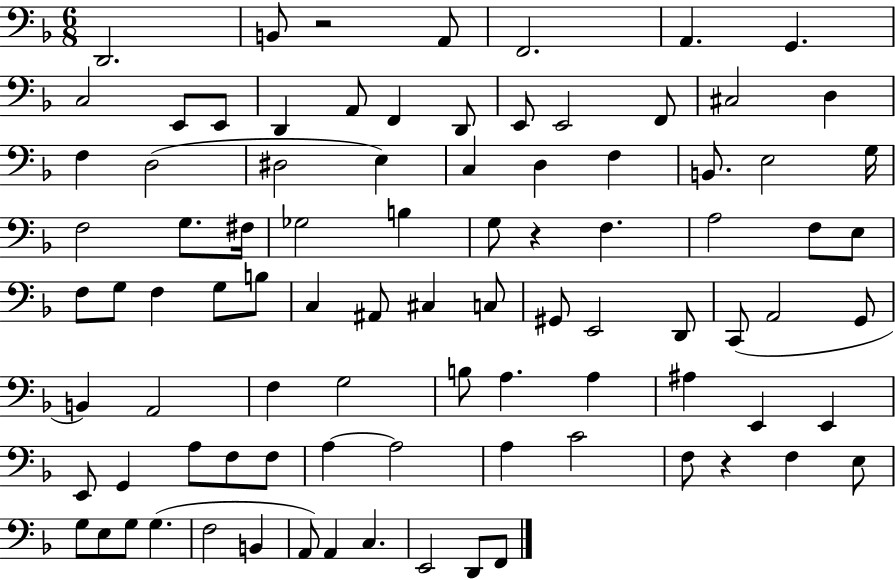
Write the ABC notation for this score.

X:1
T:
M:6/8
L:1/8
K:F clef=bass
D,,6 | =B,, z4 A,, | F,,6 | A,,3 G,,3 |
C,4 E,, E,, | D,,2 A,, F,,2 D,, | E,, E,,4 F,, | ^C,4 D,2 |
F,2 (D,4 | ^D,4 E,2) | C,2 D,2 F,2 | =B,,3/2 E,4 G,/2 |
F,4 G,3/2 ^F,/2 | _G,4 =B,2 | G, z2 F,3 | A,4 F, E, |
F, G, F,2 G, =B, | C,2 ^A,, ^C,2 =C, | ^G,, E,,4 D,, | (C,, A,,4 G,, |
=B,,2) A,,4 | F,2 G,4 | =B, A,3 A,2 | ^A,2 E,,2 E,,2 |
E,, G,,2 A, F, F, | A,2- A,4 | A,2 C4 | F, z2 F,2 E, |
G, E, G, (G,3 | F,4 =B,,2 | A,,) A,,2 C,3 | E,,4 D,, F,, |]